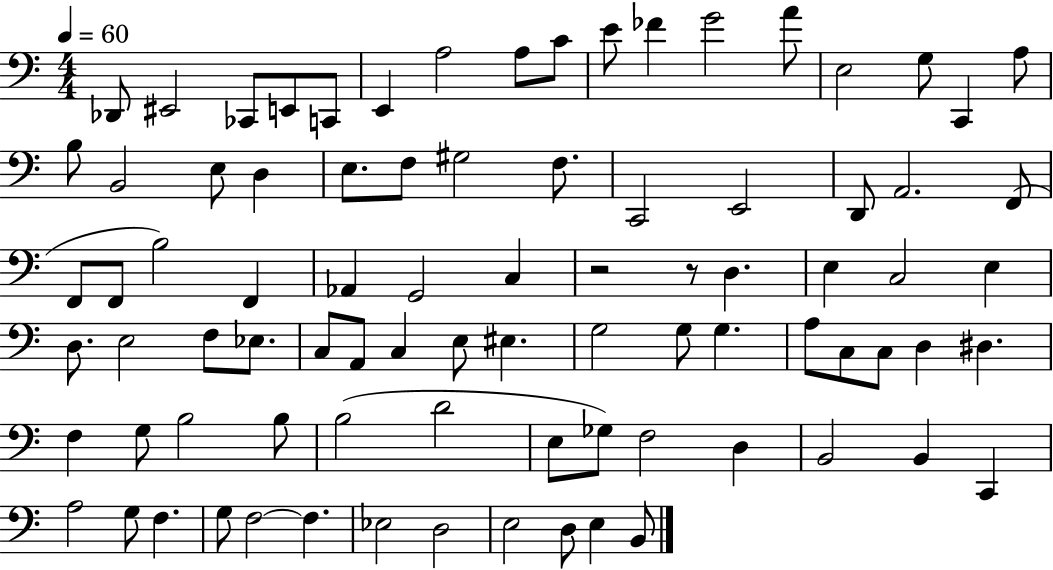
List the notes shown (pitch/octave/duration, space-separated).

Db2/e E#2/h Cb2/e E2/e C2/e E2/q A3/h A3/e C4/e E4/e Fb4/q G4/h A4/e E3/h G3/e C2/q A3/e B3/e B2/h E3/e D3/q E3/e. F3/e G#3/h F3/e. C2/h E2/h D2/e A2/h. F2/e F2/e F2/e B3/h F2/q Ab2/q G2/h C3/q R/h R/e D3/q. E3/q C3/h E3/q D3/e. E3/h F3/e Eb3/e. C3/e A2/e C3/q E3/e E#3/q. G3/h G3/e G3/q. A3/e C3/e C3/e D3/q D#3/q. F3/q G3/e B3/h B3/e B3/h D4/h E3/e Gb3/e F3/h D3/q B2/h B2/q C2/q A3/h G3/e F3/q. G3/e F3/h F3/q. Eb3/h D3/h E3/h D3/e E3/q B2/e